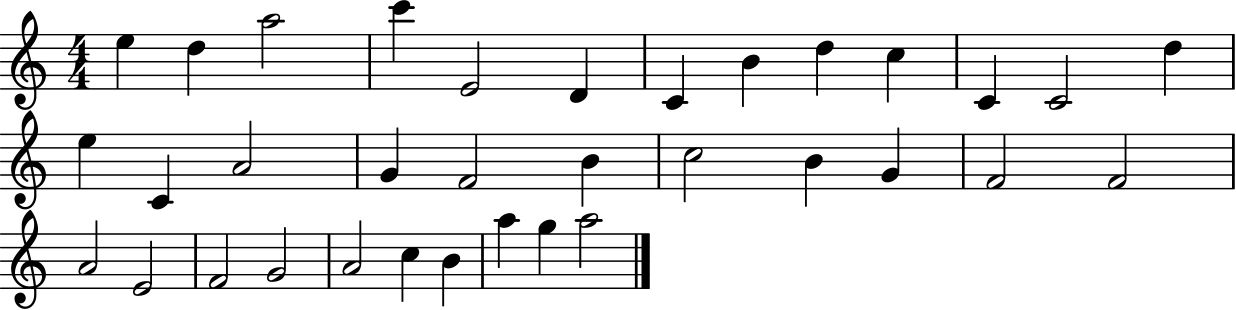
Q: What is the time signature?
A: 4/4